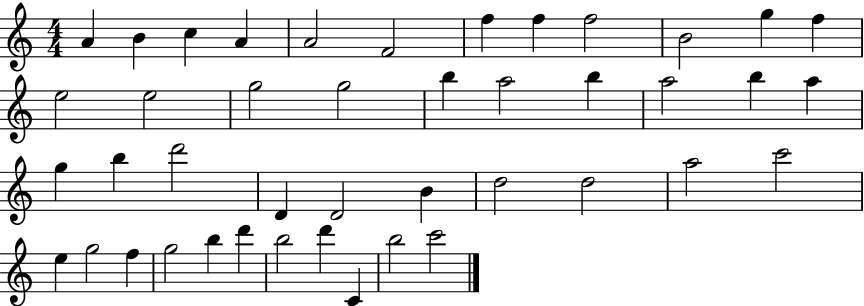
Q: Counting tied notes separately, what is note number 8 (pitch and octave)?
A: F5